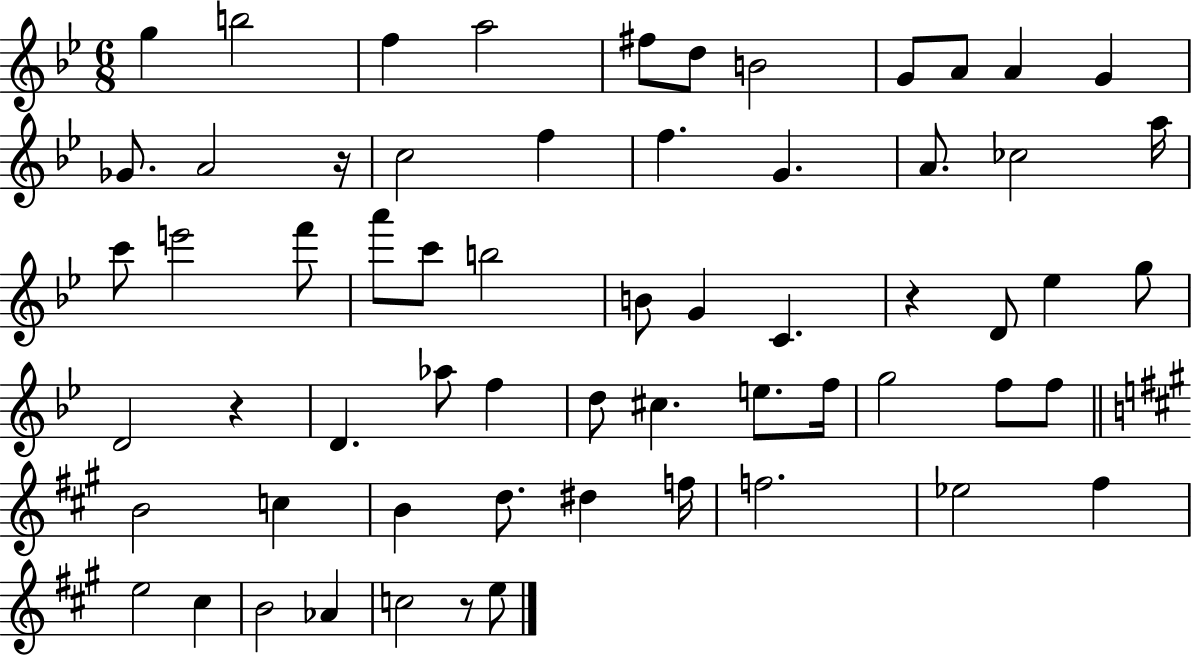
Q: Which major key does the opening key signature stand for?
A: Bb major